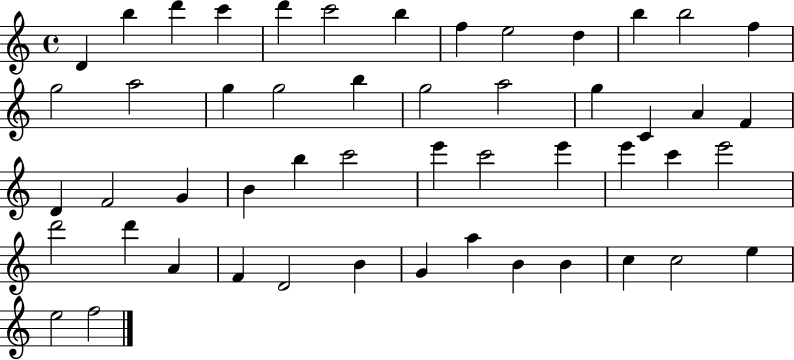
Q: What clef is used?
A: treble